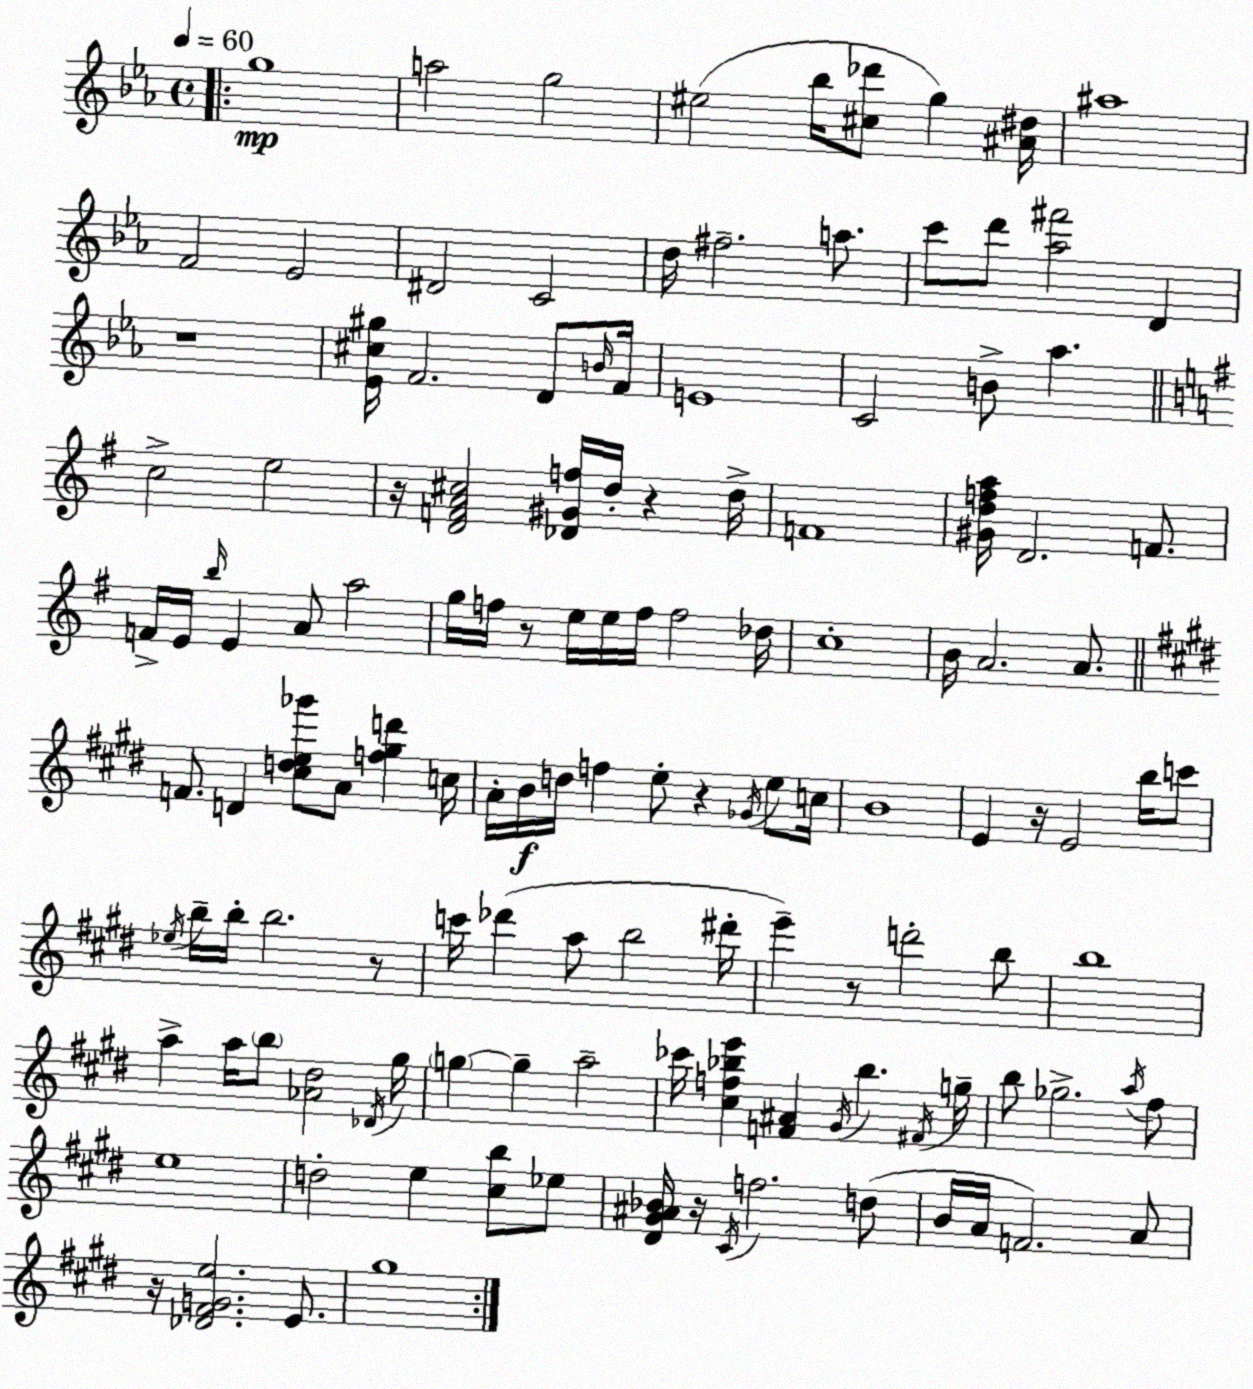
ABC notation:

X:1
T:
M:C
L:1/8
Q:1/4=60
K:Eb
|: !mp!g8 | =a4 g4 | (^e4 b/2 [^c_d'] g2) [^A^d]/2 | ^a8 |
F4 E4 | ^D4 C4 | d/2 !tenuto!^f6 =a3/2 | c' d' [a^f']4 D2 |
z8 | [E^c^g]/2 F6 D {=B/2} F/2 | =E8 | C4 !accent!=B a3 ||
K:Em
!accent!c4 e4 | z/2 [D=FA^c]4 [_D^G=f]/2 .=d/2 z2 !accent!=d/2 | =F8 | [^Gd=fa]/2 D6 =F3/2 |
!accent!=F/2 E/2 {b/2} E2 A a4 | g/2 =f/2 z e/2 e/2 =f/2 =f4 _d/2 | .c8 | B/2 A6 A3/2 ||
K:E
=F3/2 =D2 [c=de_g'] A [=f^g=d']2 =c/2 | .A/2 !f!B/2 =d/2 =f2 .e z2 {/_G/2} e =c/2 | B8 | E2 z/2 E4 b/2 =c' |
{/_e/2} !tenuto!b/2 .b/2 b6 z | =c'/2 (_d'2 a b4 .^d'/2 | !tenuto!e'2) z .=d'4 b | b8 |
!accent!a2 a/2 b [_Ad]4 {/_D/2} g/2 | =g2- !tenuto!=g2 !tenuto!a4 | _c'/2 [^c=f_be']2 [=F^A]2 {/G/2} _b3 {/^F/2} !tenuto!=g/2 | b !accent!_g6 {/a/2} f |
e8 | .=d4 e2 [cb] _e | [DG^A_B]/2 z/2 {/C/2} =f6 (=d | B/2 A/2 =F6) A |
z/2 [_DF=Ge]6 E3/2 | g8 :|